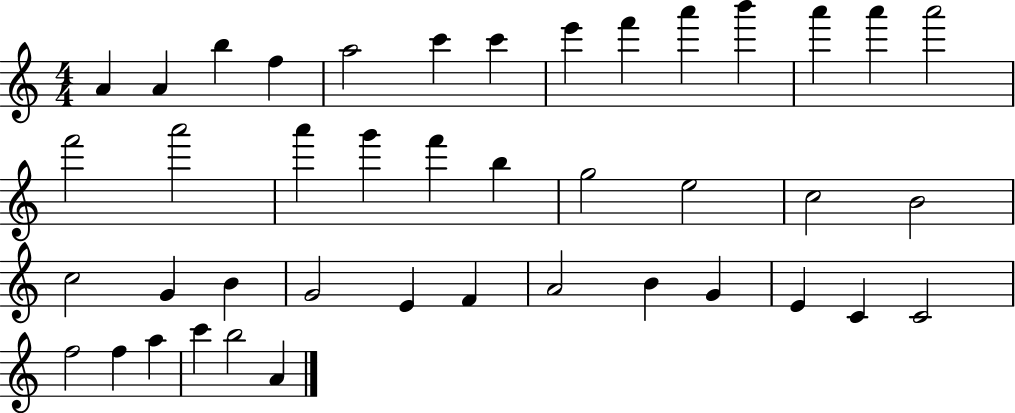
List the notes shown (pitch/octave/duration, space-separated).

A4/q A4/q B5/q F5/q A5/h C6/q C6/q E6/q F6/q A6/q B6/q A6/q A6/q A6/h F6/h A6/h A6/q G6/q F6/q B5/q G5/h E5/h C5/h B4/h C5/h G4/q B4/q G4/h E4/q F4/q A4/h B4/q G4/q E4/q C4/q C4/h F5/h F5/q A5/q C6/q B5/h A4/q